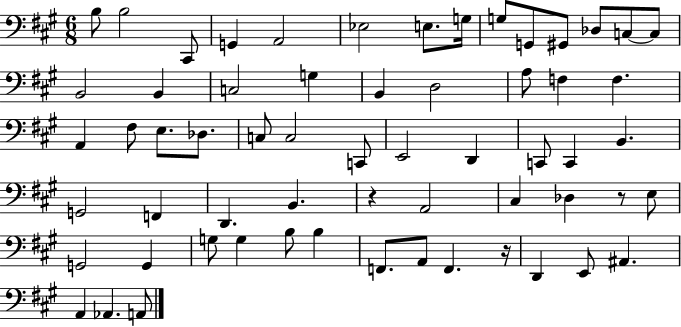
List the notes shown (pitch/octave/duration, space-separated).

B3/e B3/h C#2/e G2/q A2/h Eb3/h E3/e. G3/s G3/e G2/e G#2/e Db3/e C3/e C3/e B2/h B2/q C3/h G3/q B2/q D3/h A3/e F3/q F3/q. A2/q F#3/e E3/e. Db3/e. C3/e C3/h C2/e E2/h D2/q C2/e C2/q B2/q. G2/h F2/q D2/q. B2/q. R/q A2/h C#3/q Db3/q R/e E3/e G2/h G2/q G3/e G3/q B3/e B3/q F2/e. A2/e F2/q. R/s D2/q E2/e A#2/q. A2/q Ab2/q. A2/e